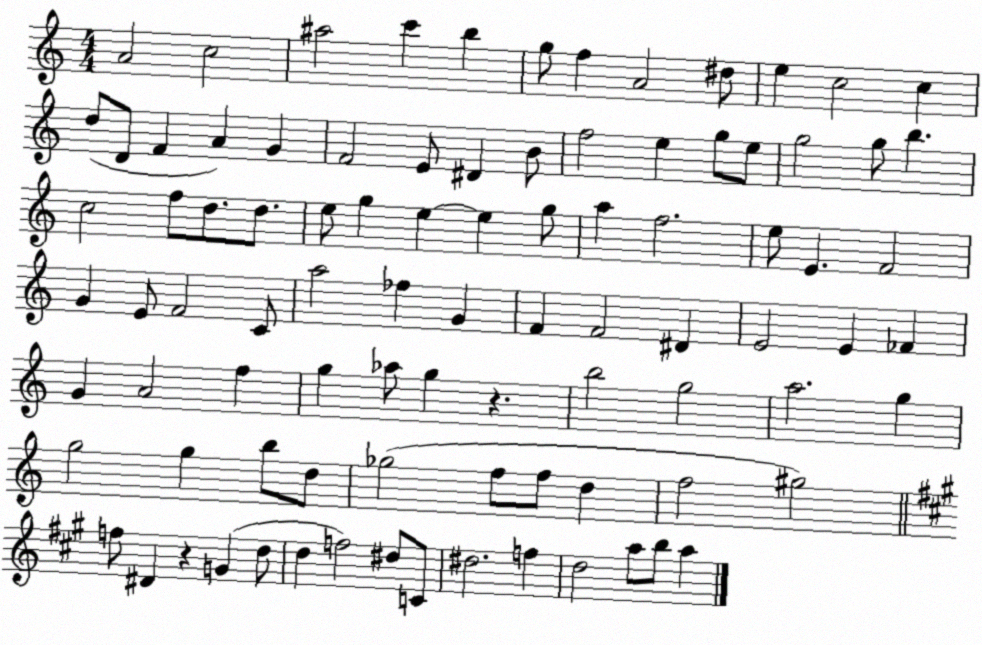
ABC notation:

X:1
T:
M:4/4
L:1/8
K:C
A4 c4 | ^a4 c'2 b2 | g f2 A4 ^d | e2 c4 c2 |
(d D F2 A2) G2 | F4 E ^D2 B | f4 e2 g e | g4 g b3 |
c4 f d3/2 d3/2 | e g2 e2- e2 g | a2 f6 | e E3 F4 |
G2 E F4 C | a4 _f2 G2 | F2 F4 ^D2 | E4 E2 _F2 |
G2 A4 f2 | g2 _a g2 z3 | b4 g4 | a6 g2 |
g4 g2 b d | (_g4 f f d2 | f4 ^g4) ||
K:A
=f ^D2 z2 (=G2 =d | d2 =f4) ^d =C | ^d6 =f2 | d4 a b a2 |]